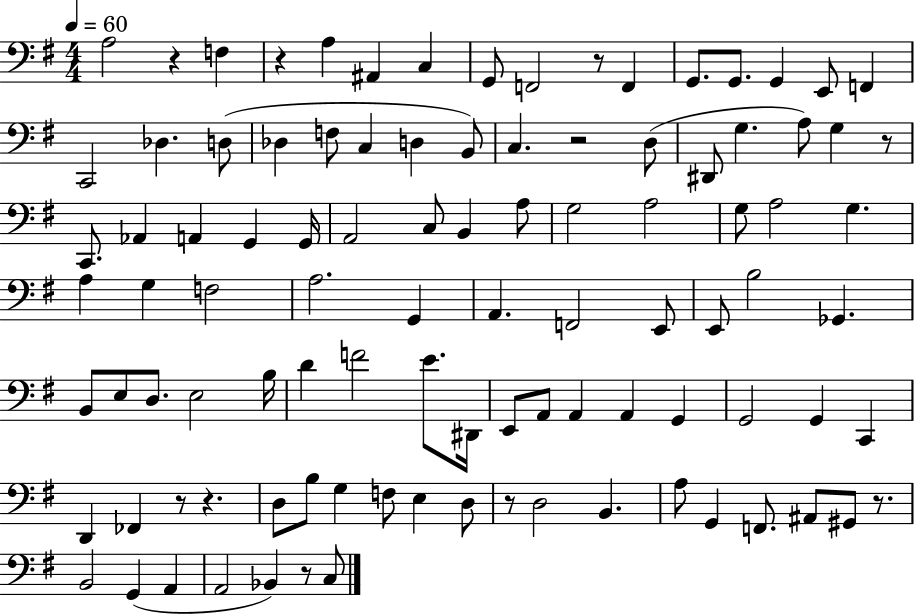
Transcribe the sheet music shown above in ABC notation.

X:1
T:
M:4/4
L:1/8
Q:1/4=60
K:G clef=bass
A,4 z2 =F,2 | z2 A,2 ^A,,2 C,2 | G,, =F,,4 z =F,,2 | G,,3/2 G,,3/2 G,,2 E,, =F,,2 |
C,,4 _D,3 (=D, | _D,2 =F, C,2 =D,2 B,,) | C,3 z4 (D, | ^D,, G,3 A,) G,2 z |
C,,3/2 _A,,2 =A,,2 G,,2 G,,/2 | A,,4 C, B,,2 A, | G,4 A,4 | G, A,4 G,3 |
A,2 G,2 =F,4 | A,6 G,,2 | A,,3 =F,,4 E,, | E,, B,4 _G,,3 |
B,, E, D,3/2 E,4 B,/2 | D2 =F4 E3/2 ^D,,/2 | E,, A,, A,,2 A,,2 G,,2 | G,,4 G,,2 C,,2 |
D,,2 _F,,2 z z3 | D, B, G,2 =F, E,2 D, | z D,4 B,,3 | A, G,,2 =F,,3/2 ^A,, ^G,, z3/2 |
B,,4 (G,,2 A,,2 | A,,4 _B,,2) z C, |]